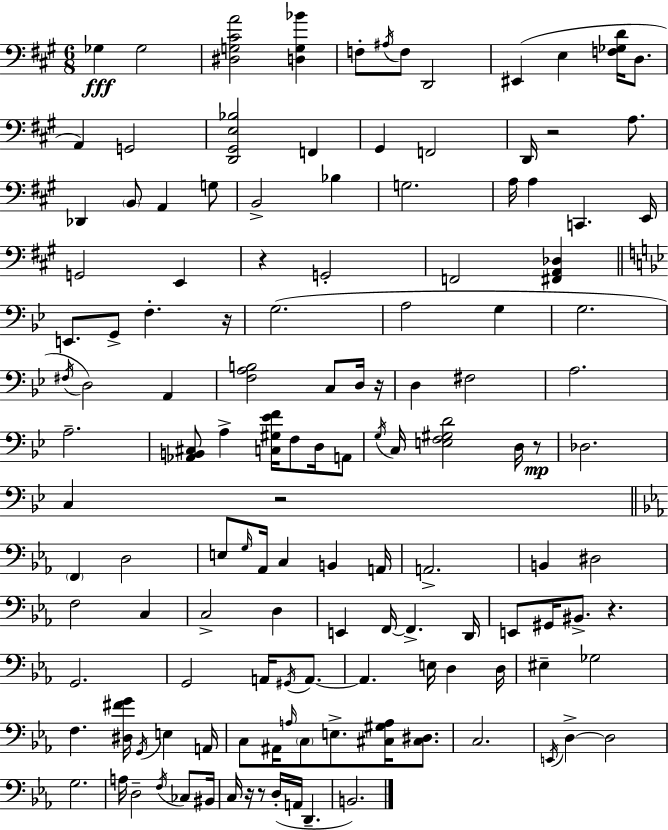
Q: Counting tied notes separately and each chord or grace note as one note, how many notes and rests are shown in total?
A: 134